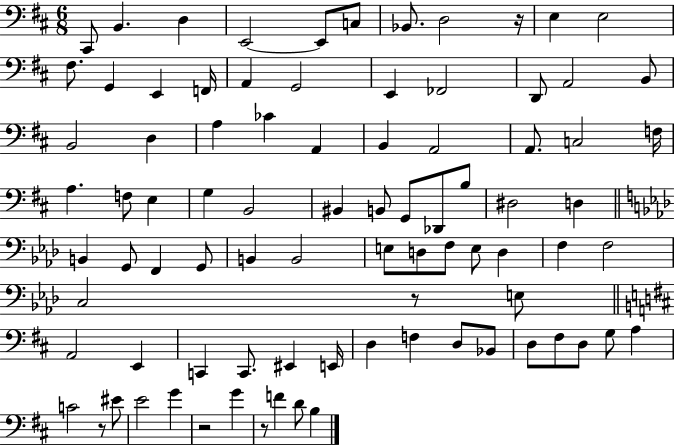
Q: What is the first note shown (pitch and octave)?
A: C#2